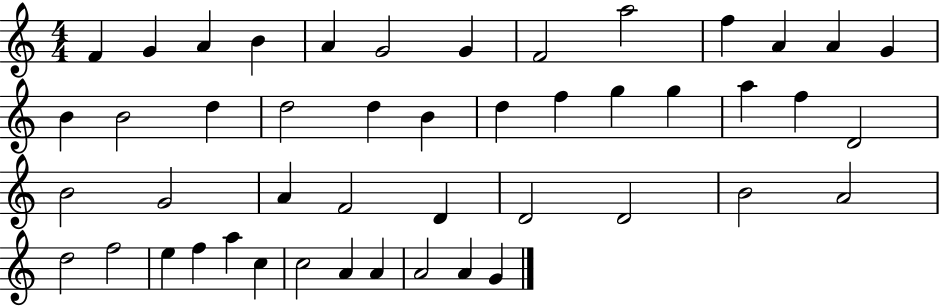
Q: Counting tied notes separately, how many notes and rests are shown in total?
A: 47